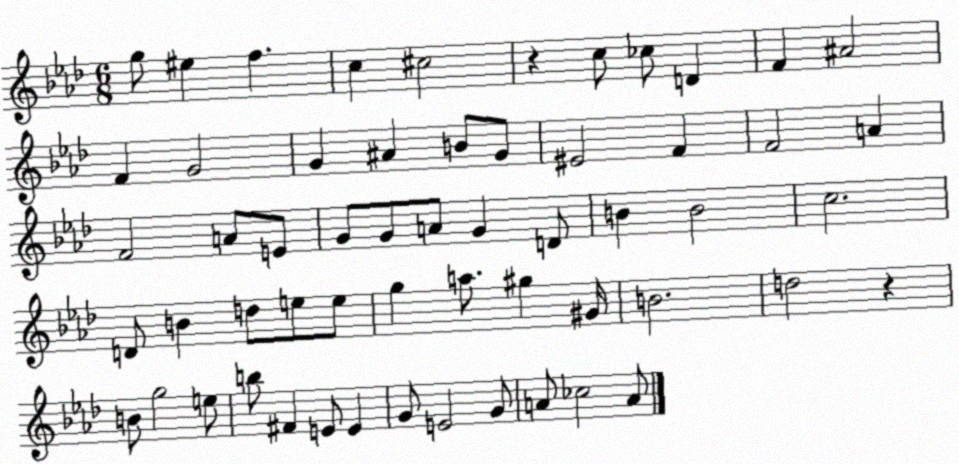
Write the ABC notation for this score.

X:1
T:
M:6/8
L:1/8
K:Ab
g ^e2 f3 | c2 ^c4 | z2 c _c =D2 | F2 ^A4 |
F2 G4 | G2 ^A2 =B G | ^E4 F2 | F4 =A2 |
F4 =A =E | G G =A G2 =D | =B2 =B4 | c6 |
=D =B2 =d =e =e | g2 =a3/2 ^g2 ^G/2 | =B6 | =d4 z2 |
=B g4 =e | =b ^F2 =E =E2 | G =E4 G | =A _c4 =A |]